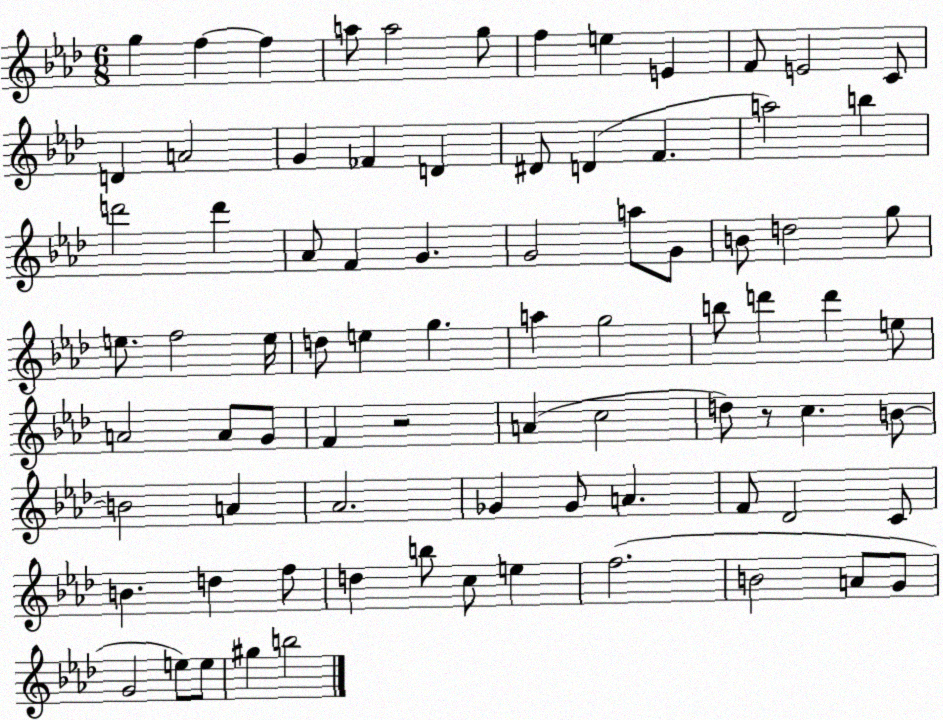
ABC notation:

X:1
T:
M:6/8
L:1/8
K:Ab
g2 f2- f2 | =a =a4 g | f2 =e2 =E2 | F =E4 C |
=D2 =A4 | G2 _F2 =D2 | ^D (=D2 F3 | =a4) =b2 |
=d'4 =d'2 | A F2 G3 | G4 =a G | =B =d4 g |
=e3/2 f4 =e/2 | =d =e2 g3 | =a2 g4 | =b =d'2 =d'2 =e |
=A4 =A G | F2 z4 | (=A2 c4 | =d) z c3 =B- |
=B4 =A2 | A6 | _G2 _G =A3 | F D4 C |
=B3 =d2 f | =d2 =b c =e2 | (f6 | =B4 =A G |
G4 =e) =e | ^g2 =b4 |]